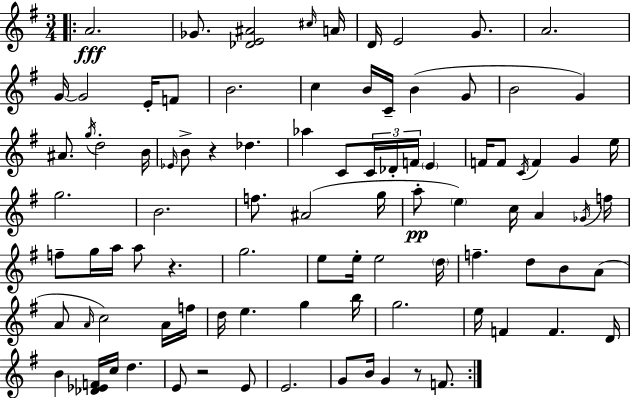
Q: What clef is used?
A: treble